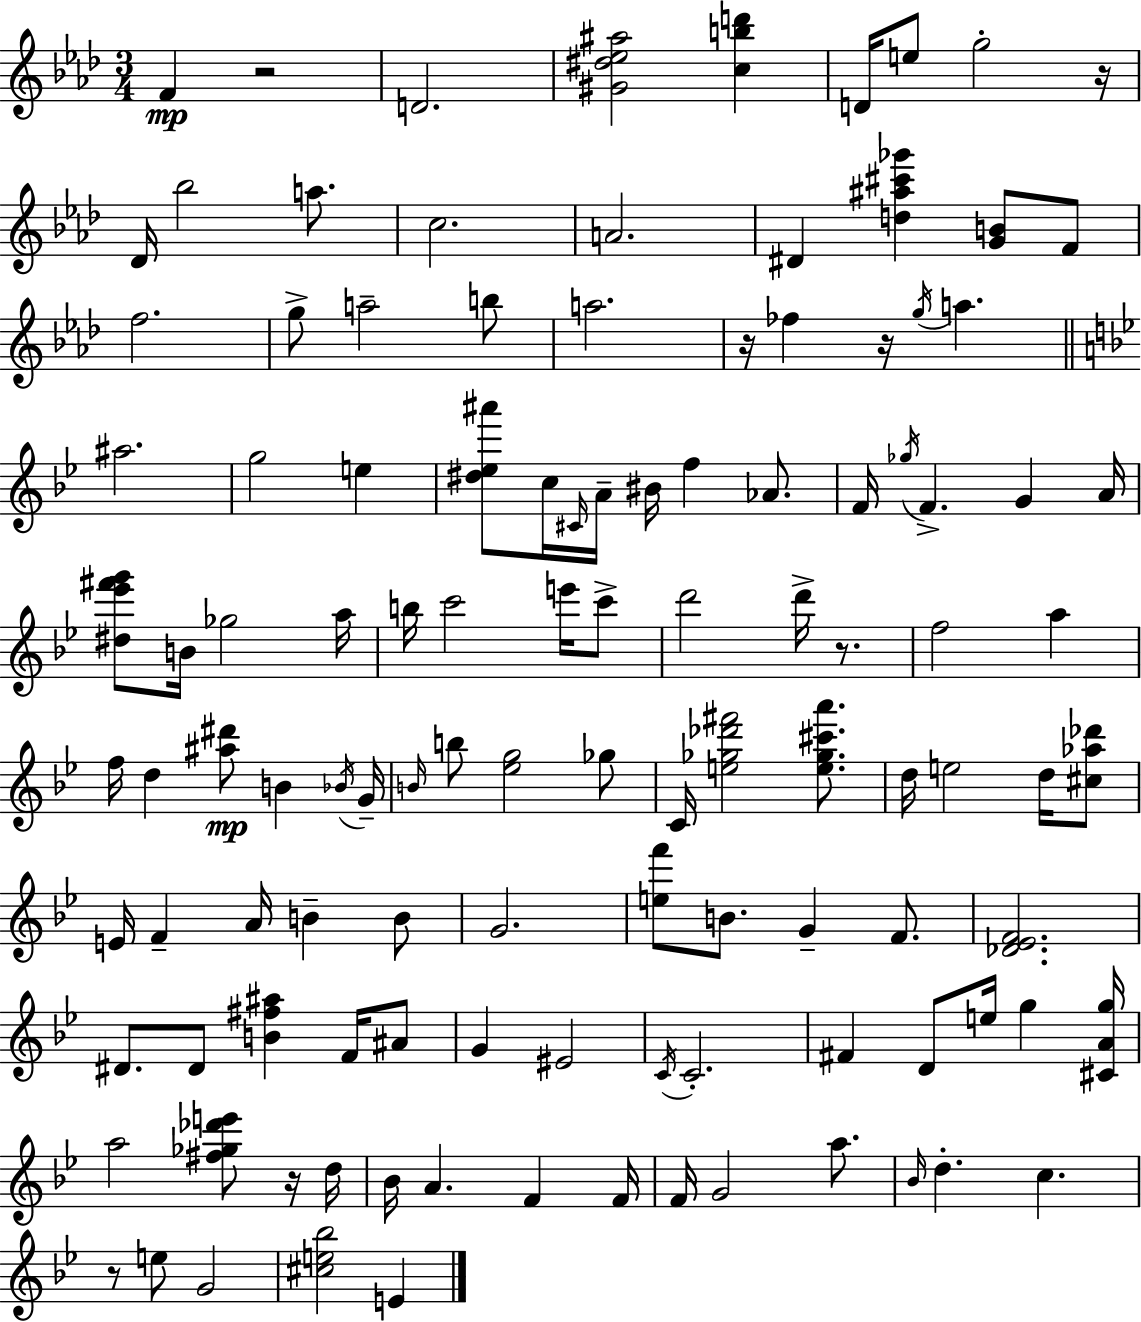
{
  \clef treble
  \numericTimeSignature
  \time 3/4
  \key f \minor
  f'4\mp r2 | d'2. | <gis' dis'' ees'' ais''>2 <c'' b'' d'''>4 | d'16 e''8 g''2-. r16 | \break des'16 bes''2 a''8. | c''2. | a'2. | dis'4 <d'' ais'' cis''' ges'''>4 <g' b'>8 f'8 | \break f''2. | g''8-> a''2-- b''8 | a''2. | r16 fes''4 r16 \acciaccatura { g''16 } a''4. | \break \bar "||" \break \key g \minor ais''2. | g''2 e''4 | <dis'' ees'' ais'''>8 c''16 \grace { cis'16 } a'16-- bis'16 f''4 aes'8. | f'16 \acciaccatura { ges''16 } f'4.-> g'4 a'16 | \break <dis'' ees''' fis''' g'''>8 b'16 ges''2 a''16 | b''16 c'''2 e'''16 c'''8-> | d'''2 d'''16-> r8. | f''2 a''4 | \break f''16 d''4 <ais'' dis'''>8\mp b'4 \acciaccatura { bes'16 } g'16-- | \grace { b'16 } b''8 <ees'' g''>2 ges''8 | c'16 <e'' ges'' des''' fis'''>2 <e'' ges'' cis''' a'''>8. | d''16 e''2 d''16 <cis'' aes'' des'''>8 | \break e'16 f'4-- a'16 b'4-- b'8 | g'2. | <e'' f'''>8 b'8. g'4-- f'8. | <des' ees' f'>2. | \break dis'8. dis'8 <b' fis'' ais''>4 f'16 ais'8 | g'4 eis'2 | \acciaccatura { c'16 } c'2.-. | fis'4 d'8 e''16 g''4 <cis' a' g''>16 | \break a''2 <fis'' ges'' des''' e'''>8 r16 d''16 | bes'16 a'4. f'4 f'16 | f'16 g'2 a''8. | \grace { bes'16 } d''4.-. c''4. | \break r8 e''8 g'2 | <cis'' e'' bes''>2 e'4 | \bar "|."
}